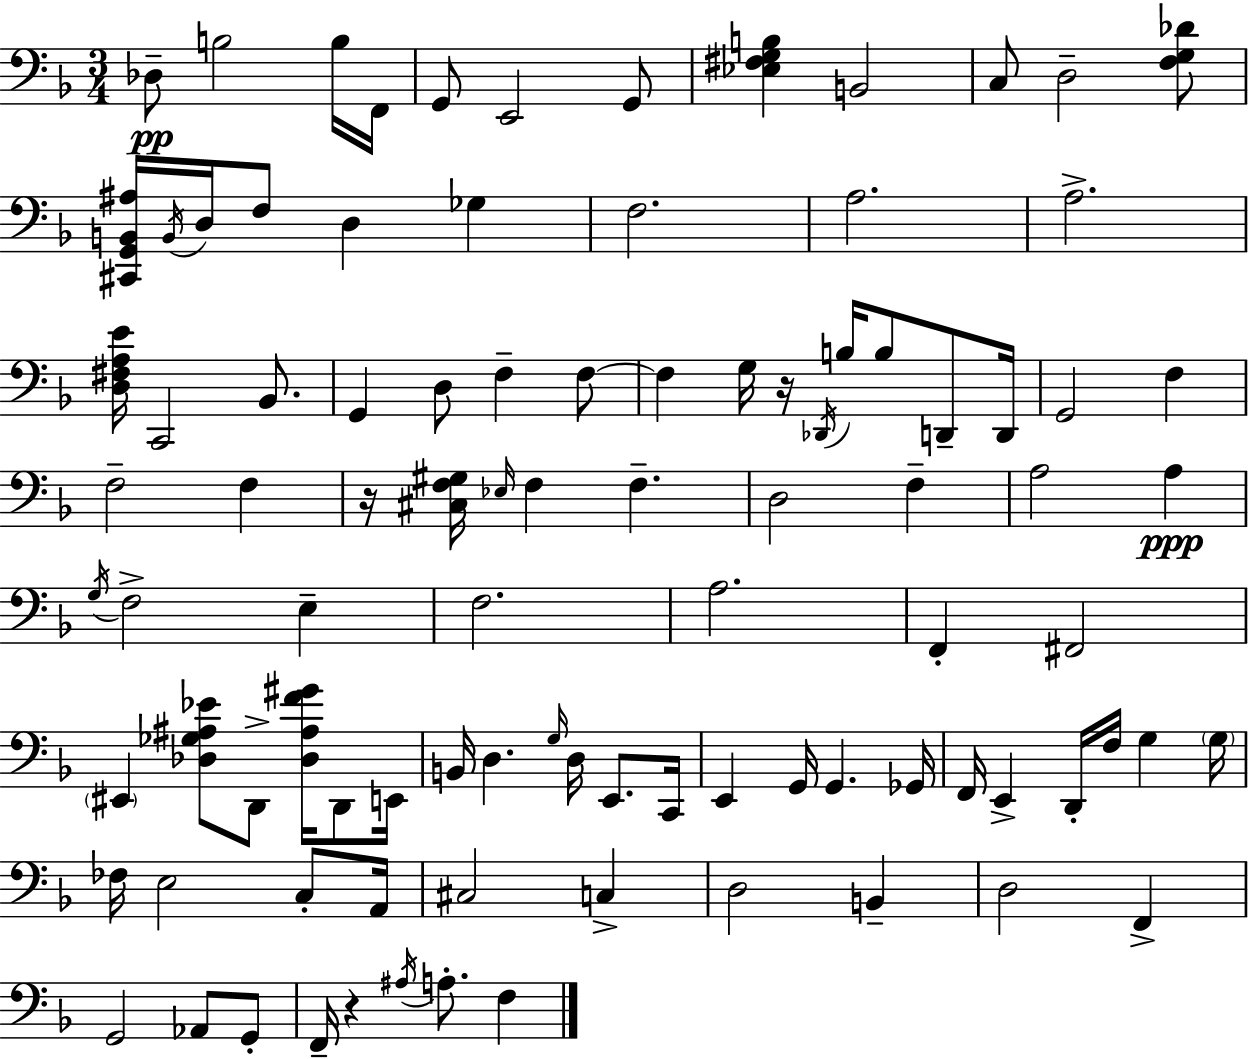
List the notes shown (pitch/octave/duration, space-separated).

Db3/e B3/h B3/s F2/s G2/e E2/h G2/e [Eb3,F#3,G3,B3]/q B2/h C3/e D3/h [F3,G3,Db4]/e [C#2,G2,B2,A#3]/s {B2/s} D3/s F3/e D3/q Gb3/q F3/h. A3/h. A3/h. [D3,F#3,A3,E4]/s C2/h Bb2/e. G2/q D3/e F3/q F3/e F3/q G3/s R/s {Db2/s} B3/s B3/e D2/e D2/s G2/h F3/q F3/h F3/q R/s [C#3,F3,G#3]/s {Eb3/s} F3/q F3/q. D3/h F3/q A3/h A3/q {G3/s} F3/h E3/q F3/h. A3/h. F2/q F#2/h E#2/q [Db3,Gb3,A#3,Eb4]/e D2/e [Db3,A#3,F4,G#4]/s D2/e E2/s B2/s D3/q. {G3/s} D3/s E2/e. C2/s E2/q G2/s G2/q. Gb2/s F2/s E2/q D2/s F3/s G3/q G3/s Fb3/s E3/h C3/e A2/s C#3/h C3/q D3/h B2/q D3/h F2/q G2/h Ab2/e G2/e F2/s R/q {A#3/s} A3/e. F3/q